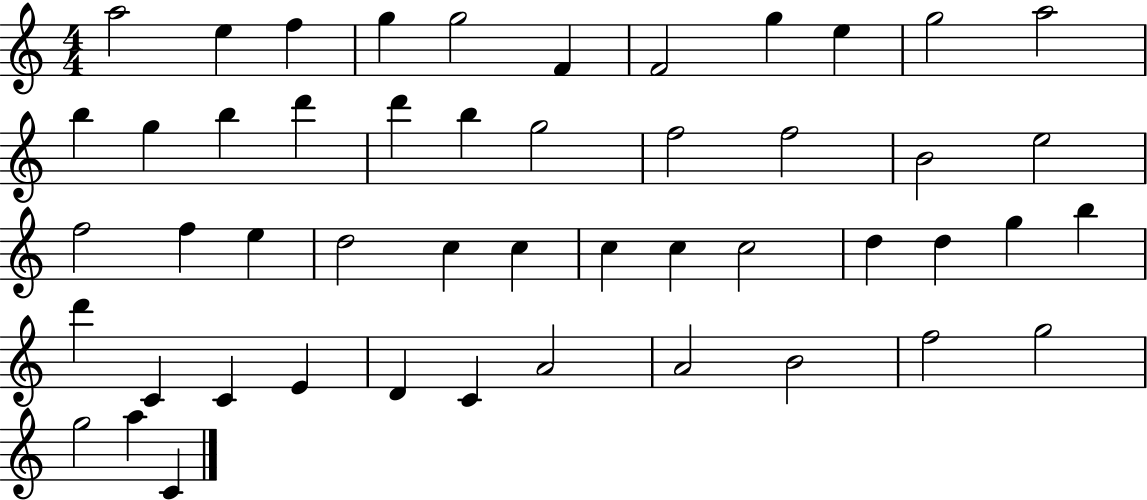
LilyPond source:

{
  \clef treble
  \numericTimeSignature
  \time 4/4
  \key c \major
  a''2 e''4 f''4 | g''4 g''2 f'4 | f'2 g''4 e''4 | g''2 a''2 | \break b''4 g''4 b''4 d'''4 | d'''4 b''4 g''2 | f''2 f''2 | b'2 e''2 | \break f''2 f''4 e''4 | d''2 c''4 c''4 | c''4 c''4 c''2 | d''4 d''4 g''4 b''4 | \break d'''4 c'4 c'4 e'4 | d'4 c'4 a'2 | a'2 b'2 | f''2 g''2 | \break g''2 a''4 c'4 | \bar "|."
}